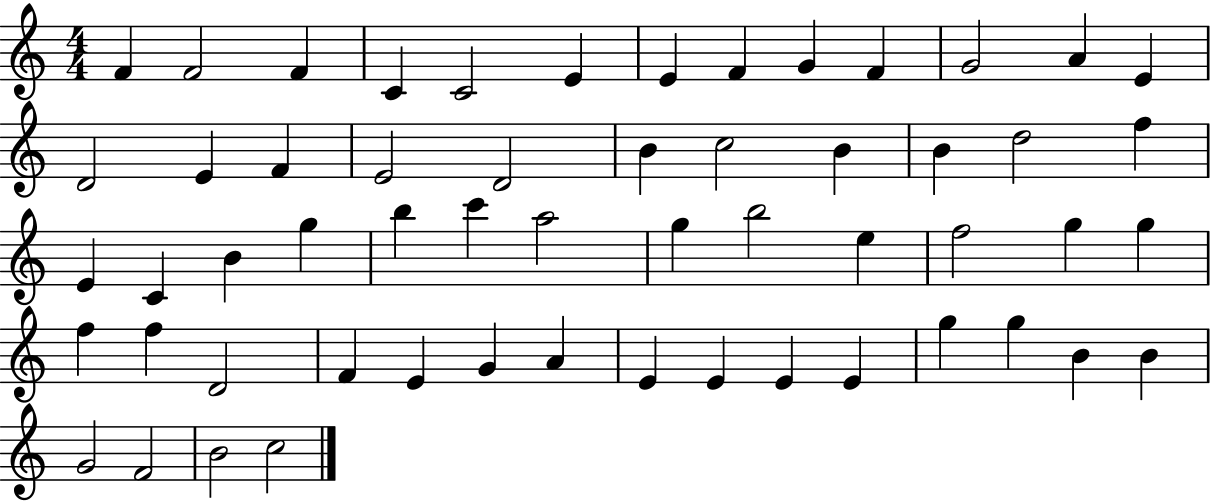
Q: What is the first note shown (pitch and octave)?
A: F4